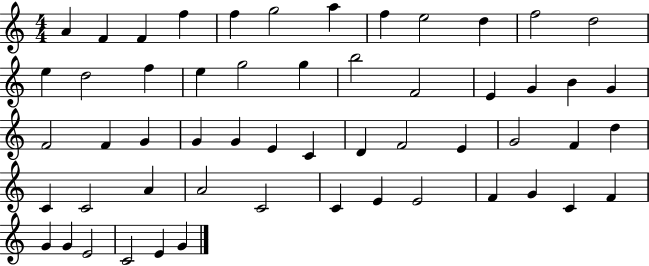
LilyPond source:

{
  \clef treble
  \numericTimeSignature
  \time 4/4
  \key c \major
  a'4 f'4 f'4 f''4 | f''4 g''2 a''4 | f''4 e''2 d''4 | f''2 d''2 | \break e''4 d''2 f''4 | e''4 g''2 g''4 | b''2 f'2 | e'4 g'4 b'4 g'4 | \break f'2 f'4 g'4 | g'4 g'4 e'4 c'4 | d'4 f'2 e'4 | g'2 f'4 d''4 | \break c'4 c'2 a'4 | a'2 c'2 | c'4 e'4 e'2 | f'4 g'4 c'4 f'4 | \break g'4 g'4 e'2 | c'2 e'4 g'4 | \bar "|."
}